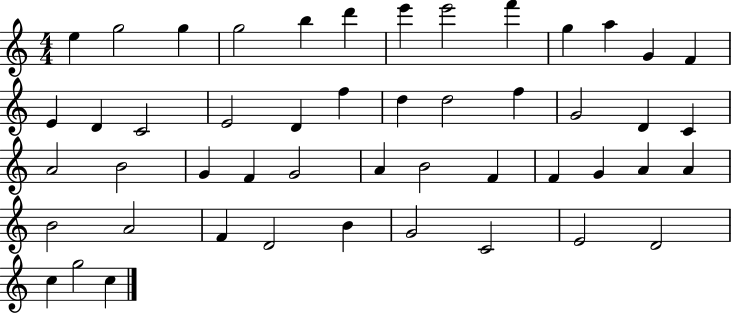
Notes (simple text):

E5/q G5/h G5/q G5/h B5/q D6/q E6/q E6/h F6/q G5/q A5/q G4/q F4/q E4/q D4/q C4/h E4/h D4/q F5/q D5/q D5/h F5/q G4/h D4/q C4/q A4/h B4/h G4/q F4/q G4/h A4/q B4/h F4/q F4/q G4/q A4/q A4/q B4/h A4/h F4/q D4/h B4/q G4/h C4/h E4/h D4/h C5/q G5/h C5/q